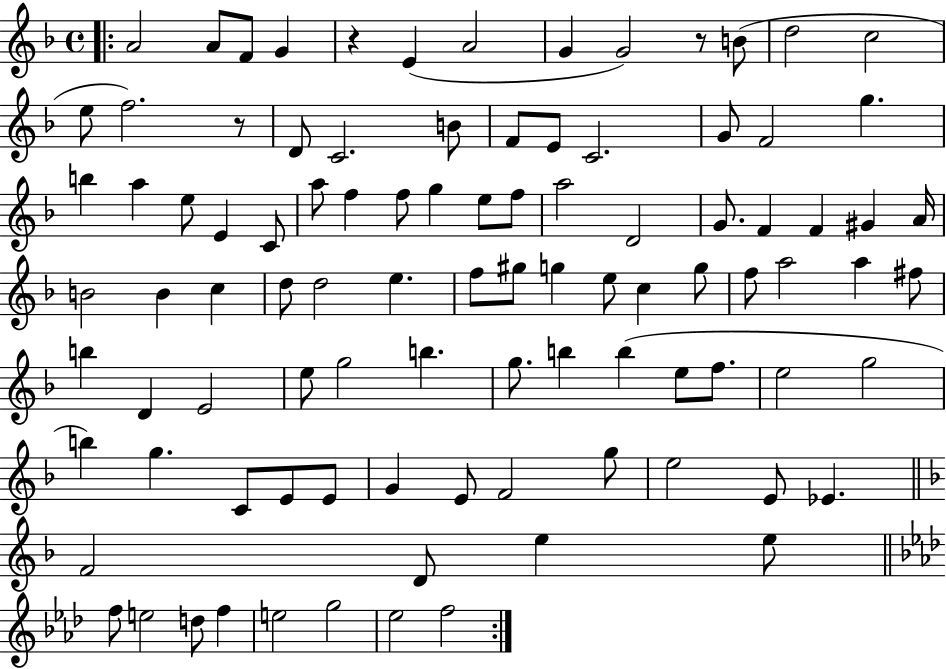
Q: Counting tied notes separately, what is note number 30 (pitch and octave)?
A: F5